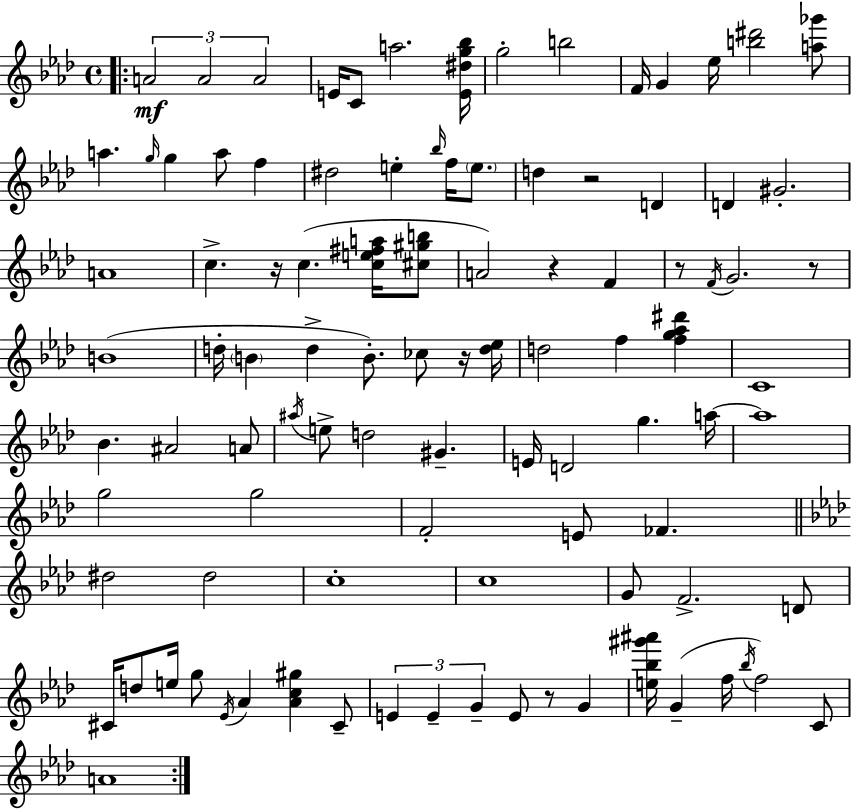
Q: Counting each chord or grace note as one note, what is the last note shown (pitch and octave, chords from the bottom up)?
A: A4